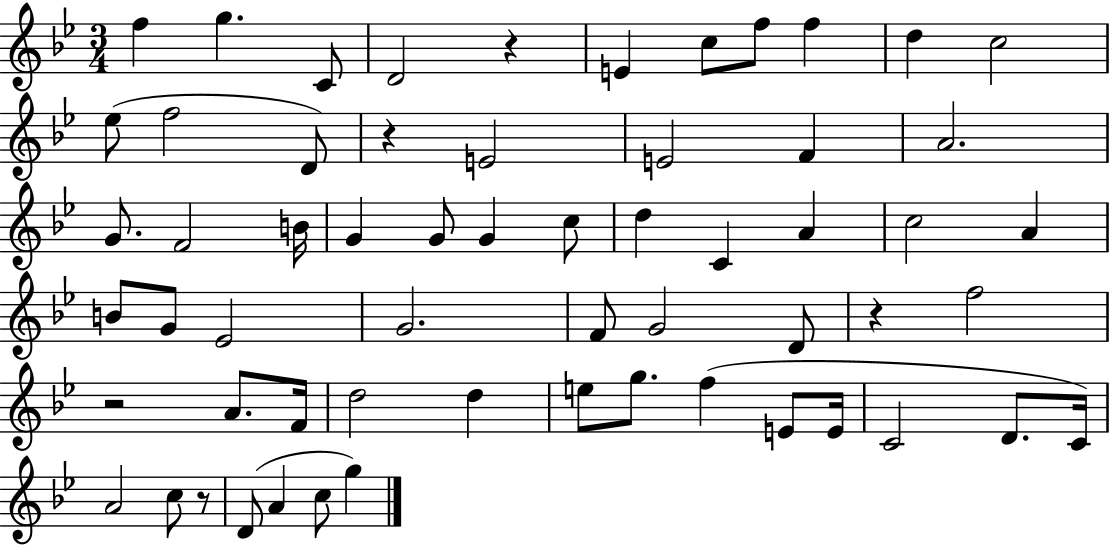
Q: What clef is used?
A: treble